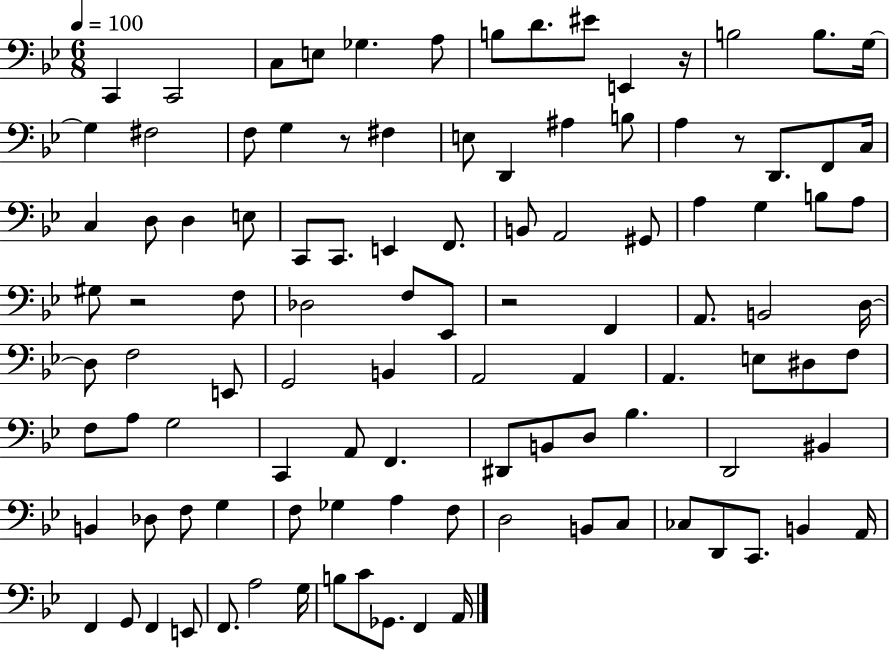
C2/q C2/h C3/e E3/e Gb3/q. A3/e B3/e D4/e. E#4/e E2/q R/s B3/h B3/e. G3/s G3/q F#3/h F3/e G3/q R/e F#3/q E3/e D2/q A#3/q B3/e A3/q R/e D2/e. F2/e C3/s C3/q D3/e D3/q E3/e C2/e C2/e. E2/q F2/e. B2/e A2/h G#2/e A3/q G3/q B3/e A3/e G#3/e R/h F3/e Db3/h F3/e Eb2/e R/h F2/q A2/e. B2/h D3/s D3/e F3/h E2/e G2/h B2/q A2/h A2/q A2/q. E3/e D#3/e F3/e F3/e A3/e G3/h C2/q A2/e F2/q. D#2/e B2/e D3/e Bb3/q. D2/h B#2/q B2/q Db3/e F3/e G3/q F3/e Gb3/q A3/q F3/e D3/h B2/e C3/e Cb3/e D2/e C2/e. B2/q A2/s F2/q G2/e F2/q E2/e F2/e. A3/h G3/s B3/e C4/e Gb2/e. F2/q A2/s